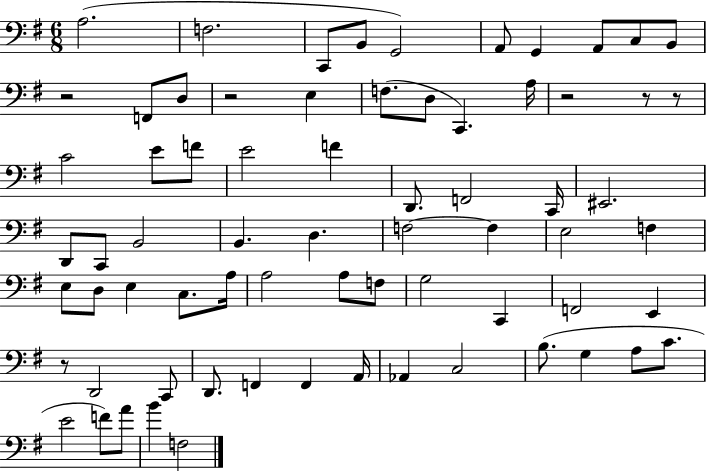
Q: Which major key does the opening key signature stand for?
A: G major